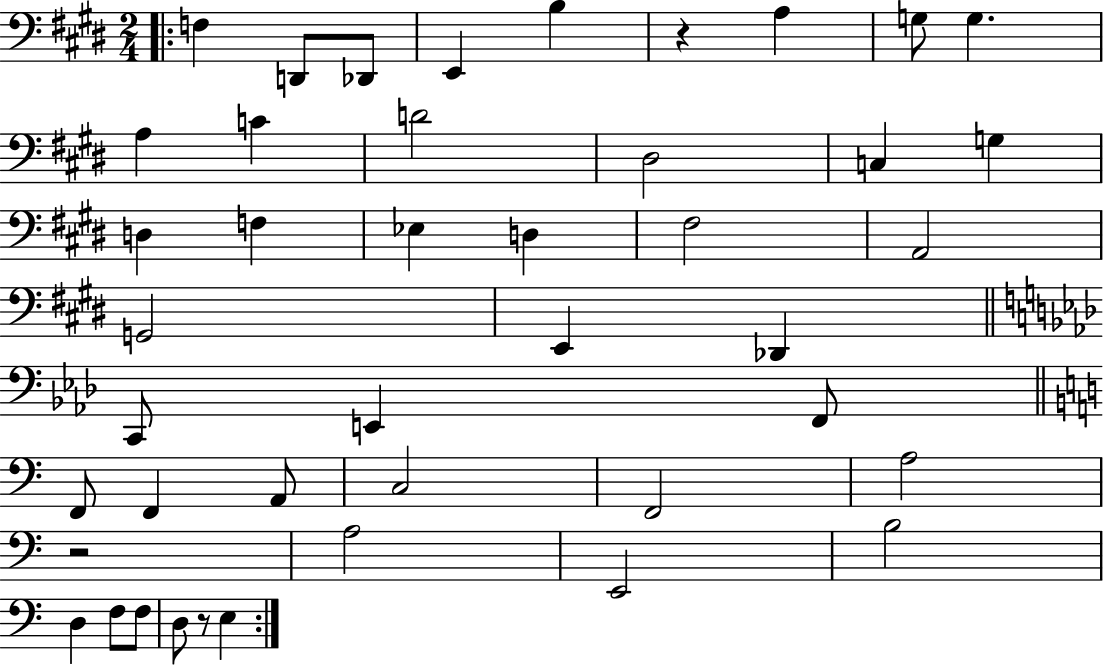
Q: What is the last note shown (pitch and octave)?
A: E3